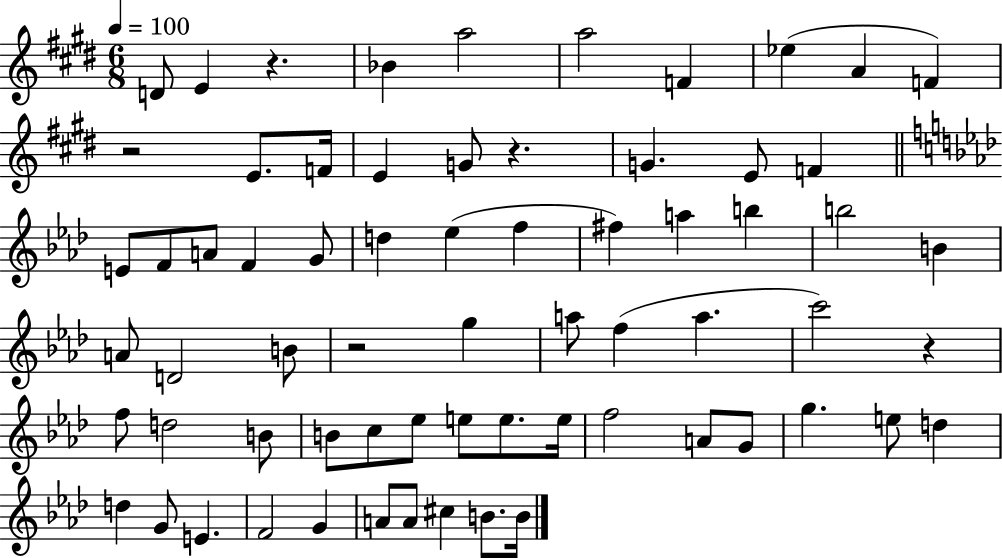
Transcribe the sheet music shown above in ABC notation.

X:1
T:
M:6/8
L:1/8
Q:1/4=100
K:E
=D E2 z3 | _B2 a4 | a4 =F2 | (_e2 A2 =F2) |
z4 E3/2 =F/2 | E2 =G z3 | =G3 E =F2 ||
K:Ab
=E F =A F2 G | =d2 (e2 f2 | ^f2) =a2 =b2 | =b4 =B2 |
=A =D4 =B | z4 g2 | =a (f2 =a3 | c'4) z2 |
f =d4 =B | =B c e =e =e3/2 =e/2 | f4 =A G | g3 =e =d2 |
=d2 G =E3 | F4 G2 | =A =A ^c2 =B3/2 =B/2 |]